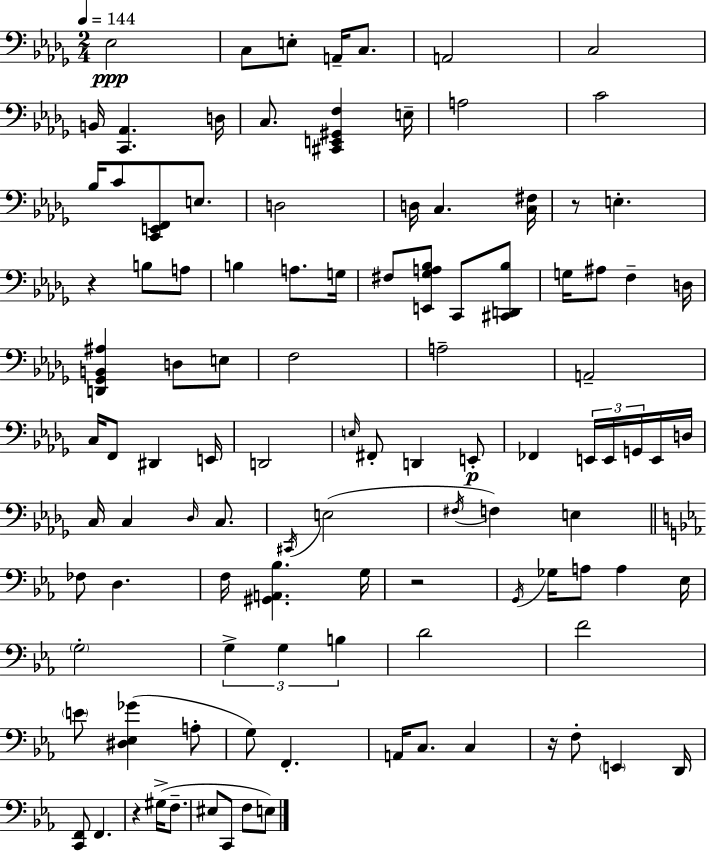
Eb3/h C3/e E3/e A2/s C3/e. A2/h C3/h B2/s [C2,Ab2]/q. D3/s C3/e. [C#2,E2,G#2,F3]/q E3/s A3/h C4/h Bb3/s C4/e [C2,E2,F2]/e E3/e. D3/h D3/s C3/q. [C3,F#3]/s R/e E3/q. R/q B3/e A3/e B3/q A3/e. G3/s F#3/e [E2,Gb3,A3,Bb3]/e C2/e [C#2,D2,Bb3]/e G3/s A#3/e F3/q D3/s [D2,Gb2,B2,A#3]/q D3/e E3/e F3/h A3/h A2/h C3/s F2/e D#2/q E2/s D2/h {E3/s} F#2/e D2/q E2/e Fb2/q 3(E2/s E2/s G2/s) E2/s D3/s C3/s C3/q {Db3/s} C3/e. {C#2/s} E3/h {F#3/s} F3/q E3/q Fb3/e D3/q. F3/s [G#2,A2,Bb3]/q. G3/s R/h {G2/s} Gb3/s A3/e A3/q Eb3/s G3/h 3(G3/q G3/q B3/q) D4/h F4/h E4/e [D#3,Eb3,Gb4]/q A3/e G3/e F2/q. A2/s C3/e. C3/q R/s F3/e E2/q D2/s [C2,F2]/e F2/q. R/q G#3/s F3/e. E#3/e C2/e F3/e E3/e